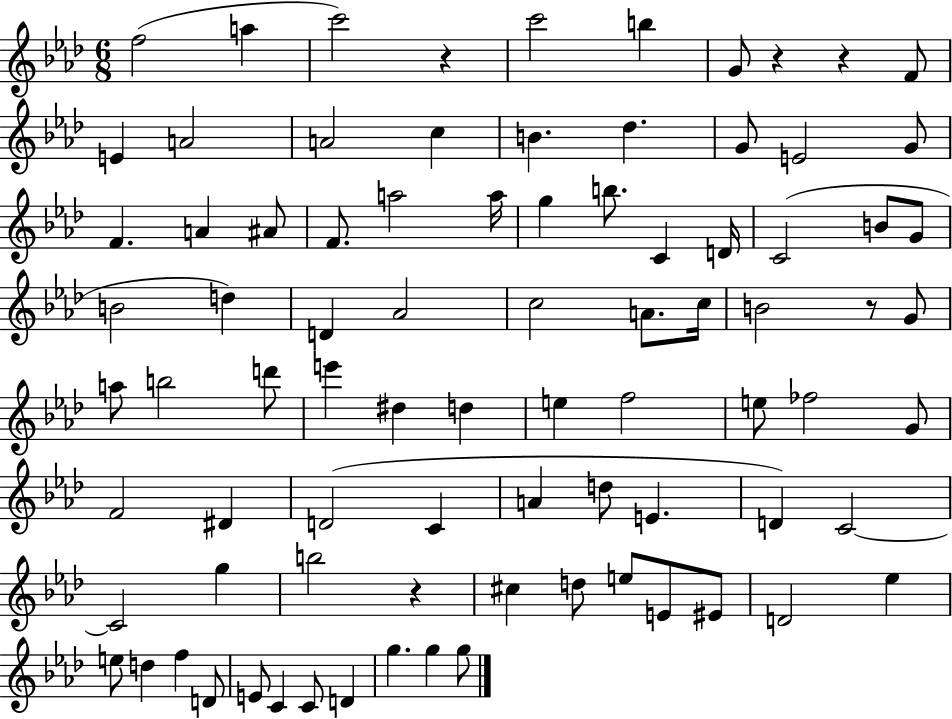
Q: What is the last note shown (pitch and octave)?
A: G5